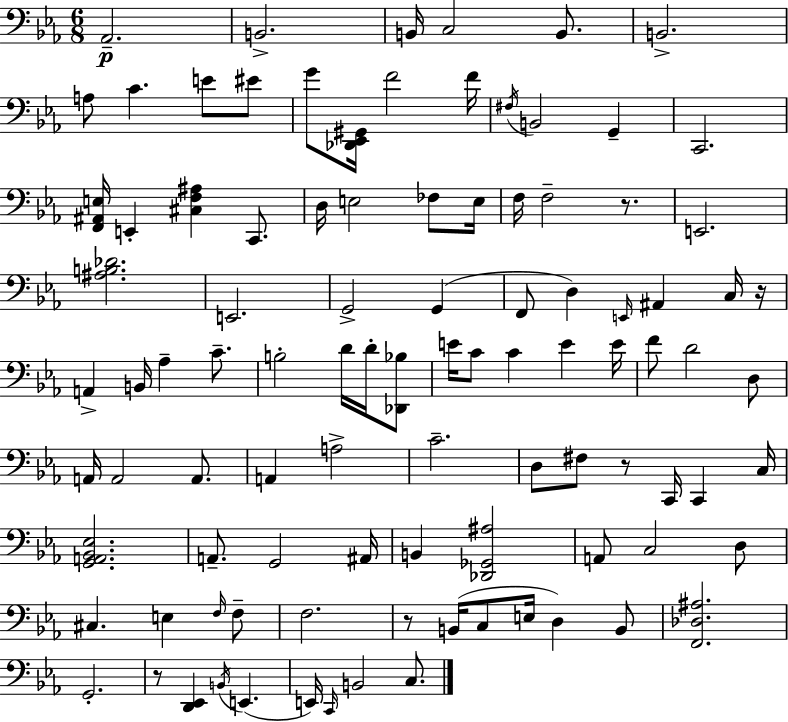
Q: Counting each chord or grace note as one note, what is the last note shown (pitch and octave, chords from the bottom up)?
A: C3